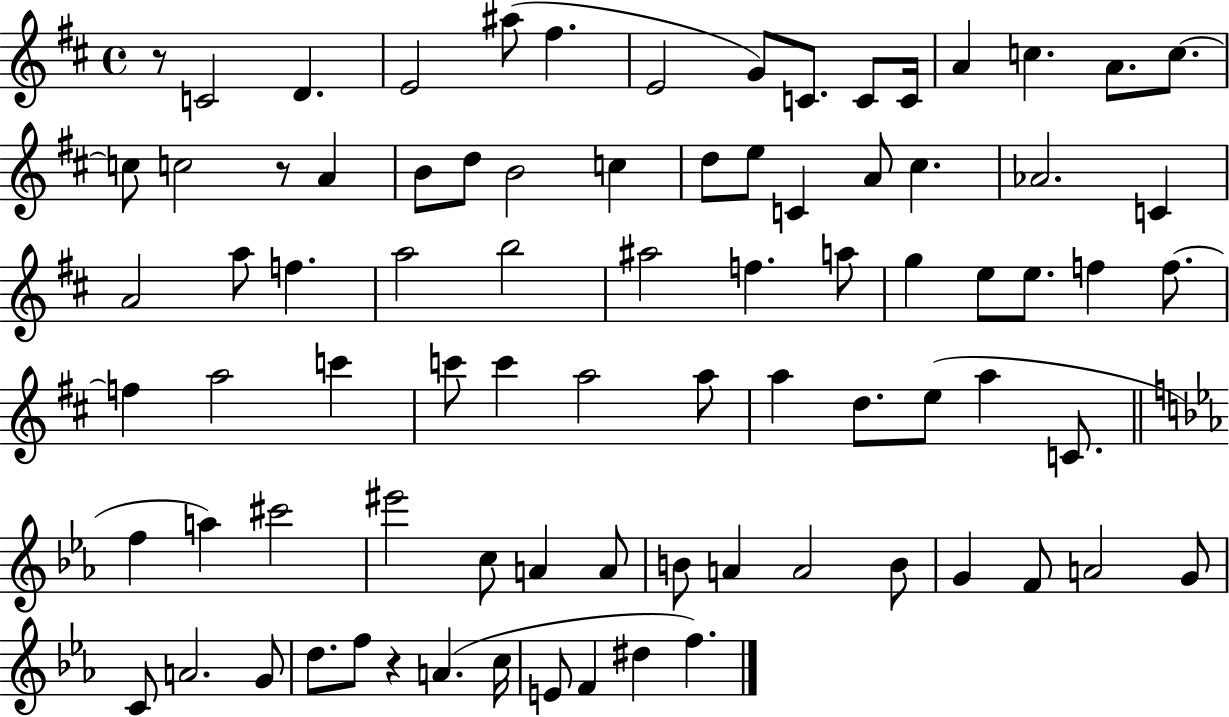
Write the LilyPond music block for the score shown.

{
  \clef treble
  \time 4/4
  \defaultTimeSignature
  \key d \major
  r8 c'2 d'4. | e'2 ais''8( fis''4. | e'2 g'8) c'8. c'8 c'16 | a'4 c''4. a'8. c''8.~ | \break c''8 c''2 r8 a'4 | b'8 d''8 b'2 c''4 | d''8 e''8 c'4 a'8 cis''4. | aes'2. c'4 | \break a'2 a''8 f''4. | a''2 b''2 | ais''2 f''4. a''8 | g''4 e''8 e''8. f''4 f''8.~ | \break f''4 a''2 c'''4 | c'''8 c'''4 a''2 a''8 | a''4 d''8. e''8( a''4 c'8. | \bar "||" \break \key ees \major f''4 a''4) cis'''2 | eis'''2 c''8 a'4 a'8 | b'8 a'4 a'2 b'8 | g'4 f'8 a'2 g'8 | \break c'8 a'2. g'8 | d''8. f''8 r4 a'4.( c''16 | e'8 f'4 dis''4 f''4.) | \bar "|."
}